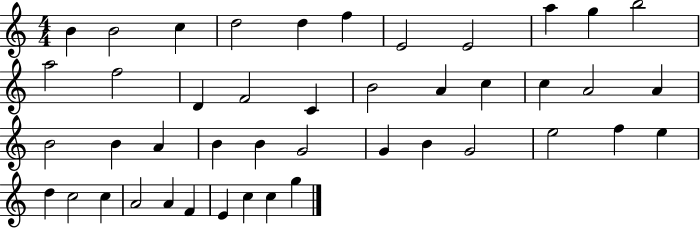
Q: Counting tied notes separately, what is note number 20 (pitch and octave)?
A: C5